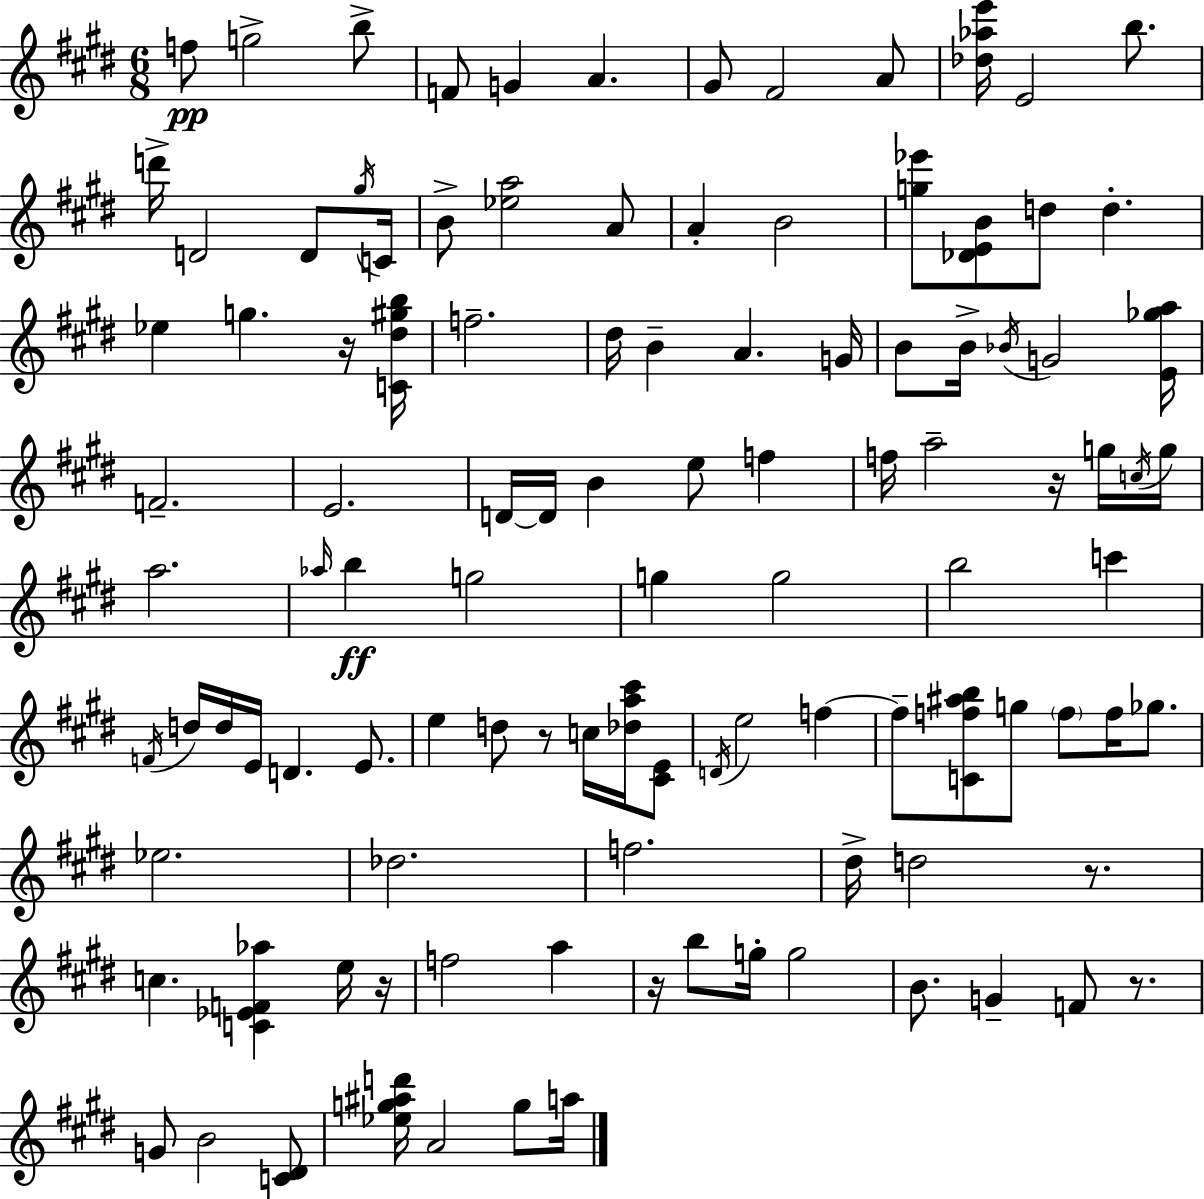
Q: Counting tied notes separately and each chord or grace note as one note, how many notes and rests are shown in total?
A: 109